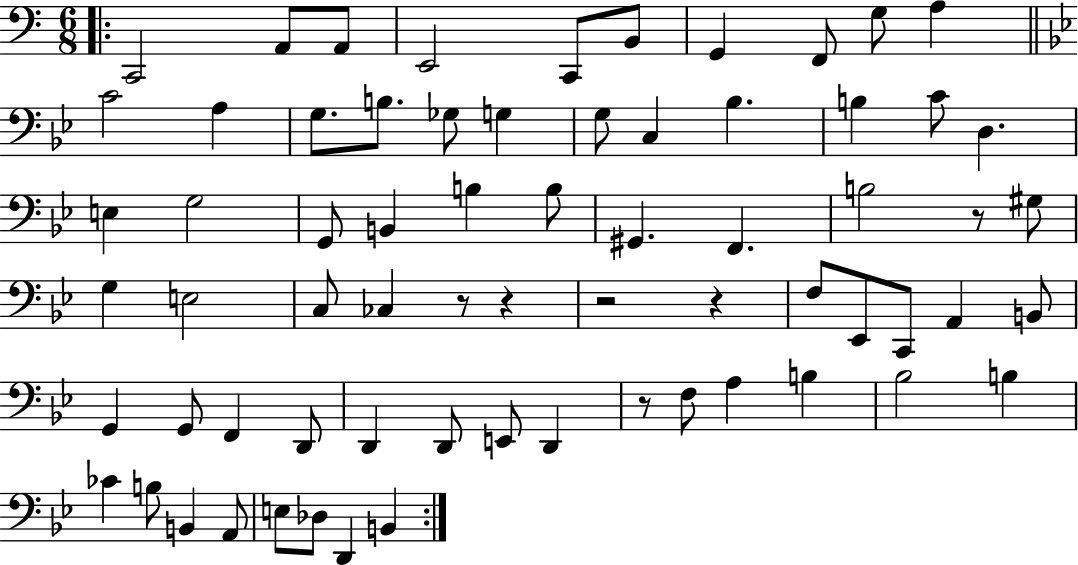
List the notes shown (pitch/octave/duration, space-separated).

C2/h A2/e A2/e E2/h C2/e B2/e G2/q F2/e G3/e A3/q C4/h A3/q G3/e. B3/e. Gb3/e G3/q G3/e C3/q Bb3/q. B3/q C4/e D3/q. E3/q G3/h G2/e B2/q B3/q B3/e G#2/q. F2/q. B3/h R/e G#3/e G3/q E3/h C3/e Cb3/q R/e R/q R/h R/q F3/e Eb2/e C2/e A2/q B2/e G2/q G2/e F2/q D2/e D2/q D2/e E2/e D2/q R/e F3/e A3/q B3/q Bb3/h B3/q Cb4/q B3/e B2/q A2/e E3/e Db3/e D2/q B2/q